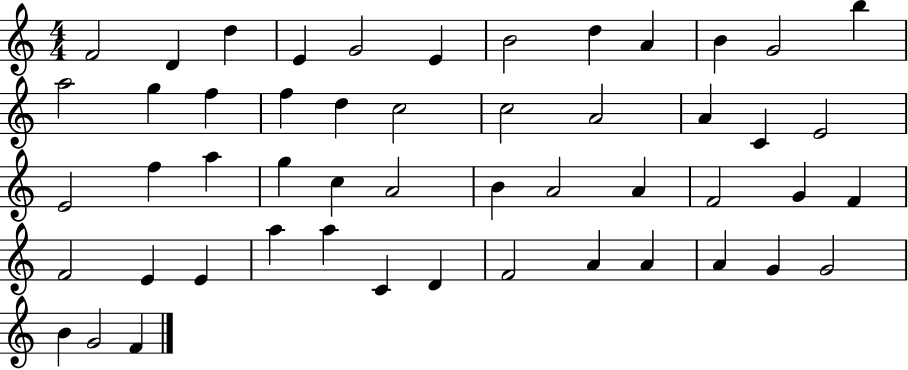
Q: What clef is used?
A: treble